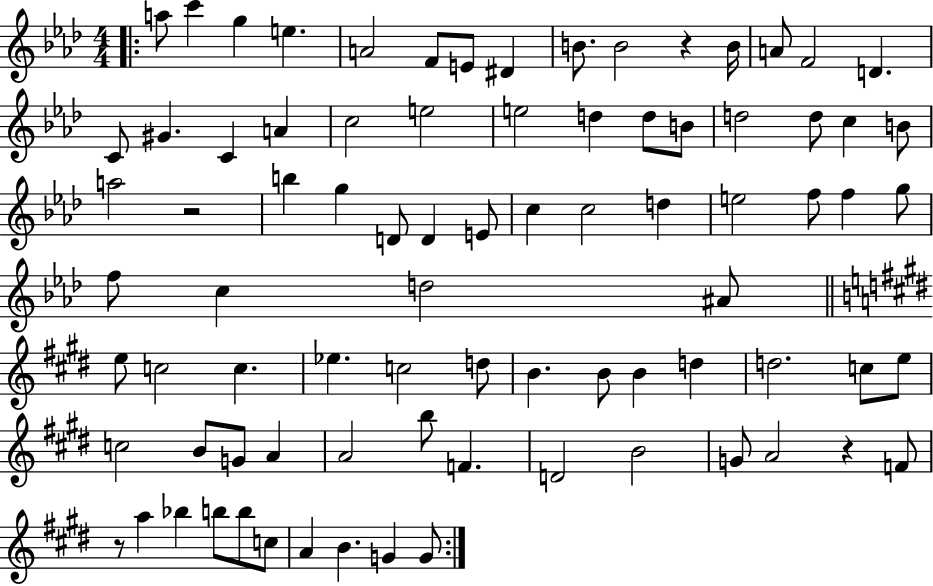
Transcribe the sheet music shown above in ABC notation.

X:1
T:
M:4/4
L:1/8
K:Ab
|: =a c'2 g2 =e3 | =A4 F =E ^D2 | =B3/2 =B4 z2 =B/2 | =A F4 =D3 |
C ^G3 C2 =A2 | c4 =e4 | =e4 =d2 =d =B | =d4 =d c2 =B |
=a4 z4 | =b2 g2 =D =D2 =E | c2 c4 =d2 | =e4 f f2 g |
f c2 =d4 ^A ||
K:E
e =c4 =c3 | _e3 =c4 =d | B3 B B2 =d2 | =d6 =c e |
=c4 B =G A2 | A4 b =F3 | =D4 B4 | =G A4 z2 =F |
z a2 _b2 =b =b =c | A2 B3 =G2 =G :|